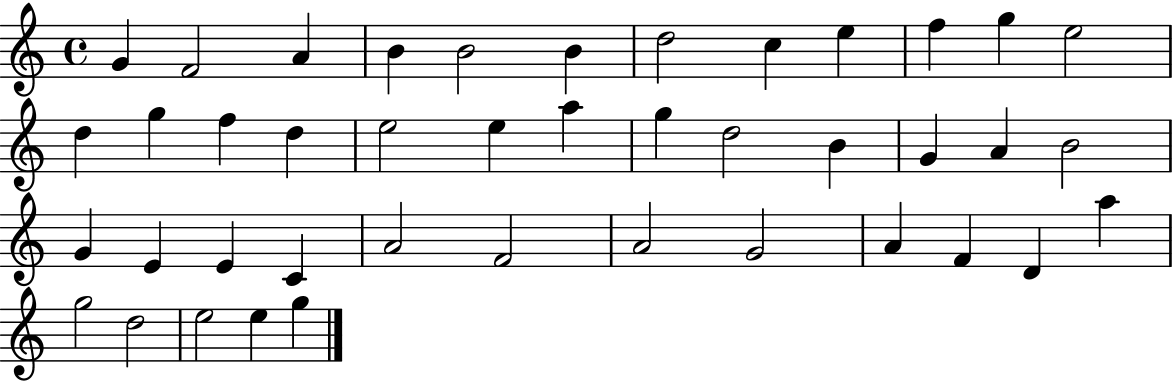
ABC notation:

X:1
T:
M:C
L:1/8
K:C
G2 F4 A2 | B2 B4 B2 | d4 c2 e2 | f2 g2 e4 |
d2 g2 f2 d2 | e4 e2 a2 | g2 d4 B2 | G2 A2 B4 |
G2 E2 E2 C2 | A4 F4 | A4 G4 | A2 F2 D2 a2 |
g4 d4 | e4 e2 g2 |]